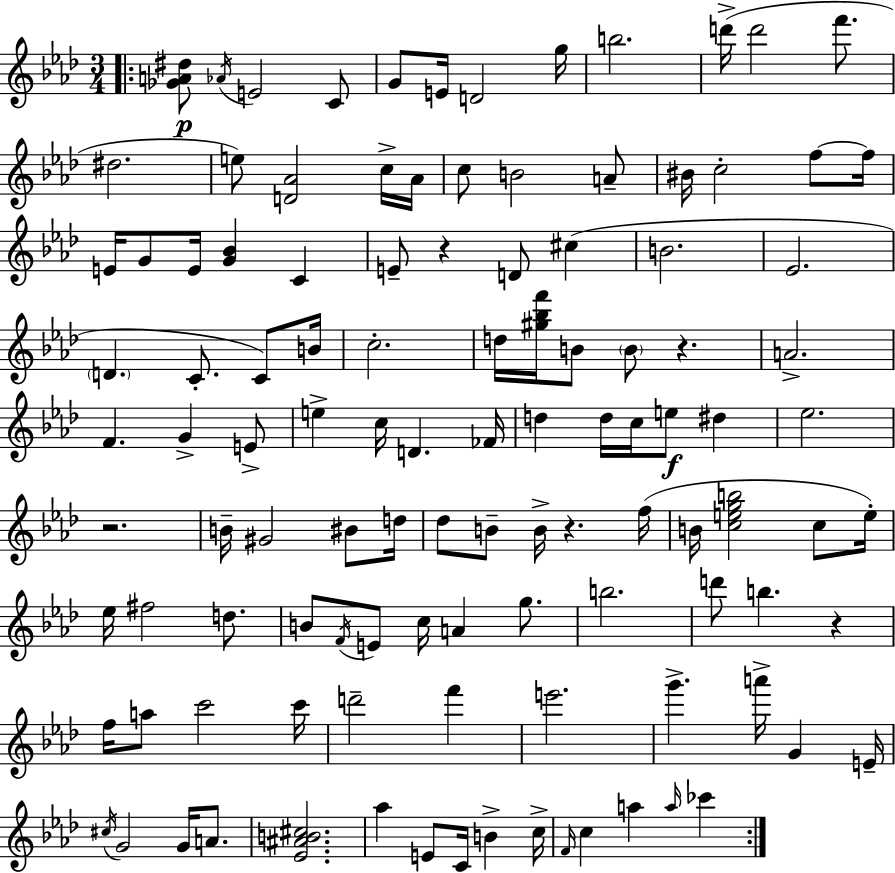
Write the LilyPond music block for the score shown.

{
  \clef treble
  \numericTimeSignature
  \time 3/4
  \key aes \major
  \repeat volta 2 { \bar ".|:" <ges' a' dis''>8\p \acciaccatura { aes'16 } e'2 c'8 | g'8 e'16 d'2 g''16 | b''2. | d'''16->( d'''2 f'''8. | \break dis''2. | e''8) <d' aes'>2 c''16-> aes'16 | c''8 b'2 a'8-- | bis'16 c''2-. f''8~ f''16 | \break e'16 g'8 e'16 <g' bes'>4 c'4 | e'8-- r4 d'8 cis''4( | b'2. | ees'2. | \break \parenthesize d'4. c'8.-. c'8) b'16 | c''2.-. | d''16 <gis'' bes'' f'''>16 b'8 \parenthesize b'8 r4. | a'2.-> | \break f'4. g'4-> e'8-> | e''4-> c''16 d'4. fes'16 | d''4 d''16 c''16 e''8\f dis''4 | ees''2. | \break r2. | b'16-- gis'2 bis'8 d''16 | des''8 b'8-- b'16-> r4. f''16( | b'16 <c'' e'' g'' b''>2 c''8 e''16-.) | \break ees''16 fis''2 d''8. | b'8 \acciaccatura { f'16 } e'8 c''16 a'4 g''8. | b''2. | d'''8 b''4. r4 | \break f''16 a''8 c'''2 c'''16 | d'''2-- f'''4 | e'''2. | g'''4.-> a'''16-> g'4 e'16-- | \break \acciaccatura { cis''16 } g'2 g'16 a'8. | <ees' ais' b' cis''>2. | aes''4 e'8 c'16 b'4-> c''16-> | \grace { f'16 } c''4 a''4 \grace { a''16 } ces'''4 | \break }
}